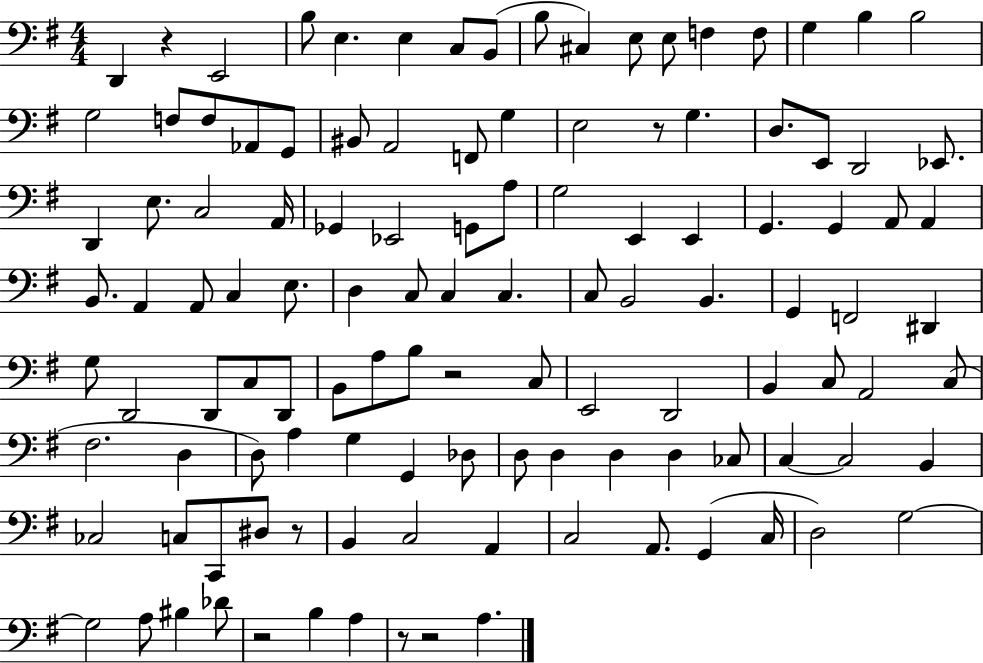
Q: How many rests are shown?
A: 7